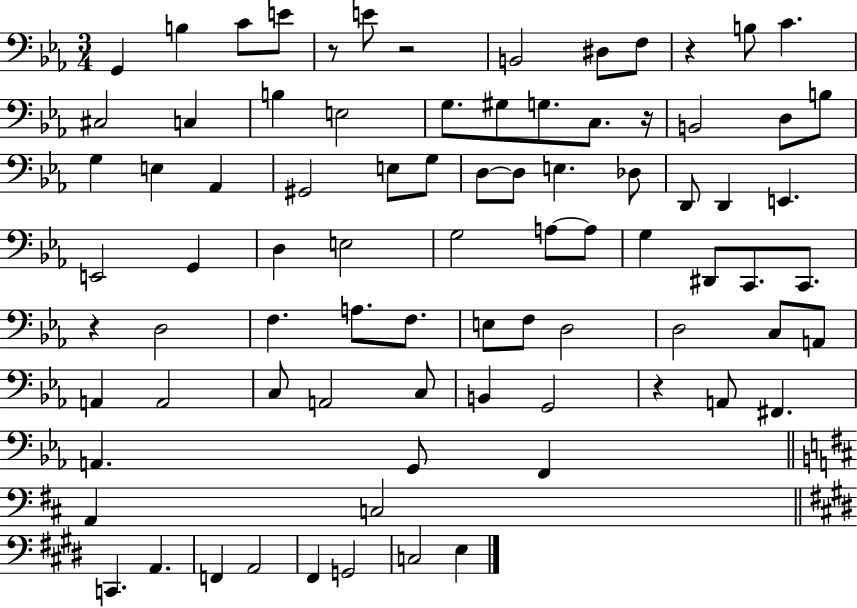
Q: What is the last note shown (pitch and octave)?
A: E3